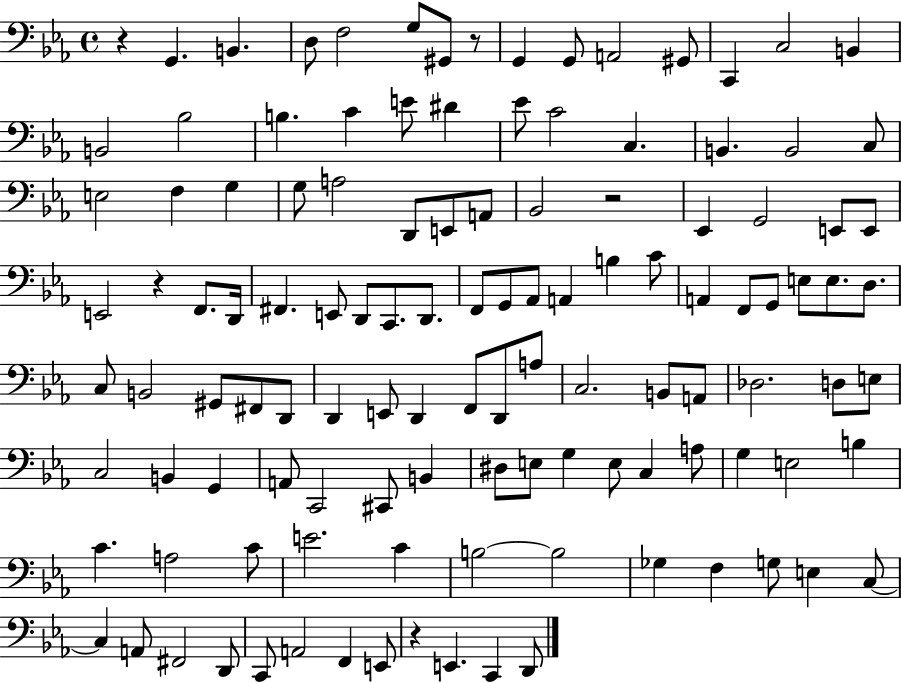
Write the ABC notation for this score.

X:1
T:
M:C
L:1/8
K:Eb clef=bass
z2 G,,3 =B,,3 | D, F,4 G, ^G,, z | G,,2 G,, =A,,4 ^G,, | C,,2 C,4 =B,,2 |
=B,,4 _B,4 | =B,3 C2 =E ^D2 | E C4 C,3 | =B,,3 =B,,4 C, |
=E,4 F,2 G,2 | G, =A,4 D,, =E,, =A,, | B,,4 z4 | E,,2 G,,4 =E,, =E,, |
=E,,4 z2 F,,3/2 D,,/2 | ^F,,3 =E,, D,, C,,3/2 D,,3/2 | F,, G,, A,, =A,,2 =B,2 C | =A,,2 F,, G,, =E, =E,3/2 D,3/2 |
C, =B,,4 ^G,, ^F,, D,, | D,,2 =E,, D,,2 F,, D,, =A, | C,6 =B,, =A,, | _D,6 =D, =E, |
C,4 =B,,2 G,,2 | =A,, C,,4 ^C,, =B,,2 | ^D, =E, G,2 =E, C,2 =A, | G,2 =E,4 =B,2 |
C3 =A,4 C | =E6 C2 | =B,4- =B,4 | _G,2 F,2 =G, =E,2 C,- |
C,2 =A,, ^F,,4 D,, | C,, =A,,4 F,,2 =E,, | z2 =E,,3 C,,2 D,, |]